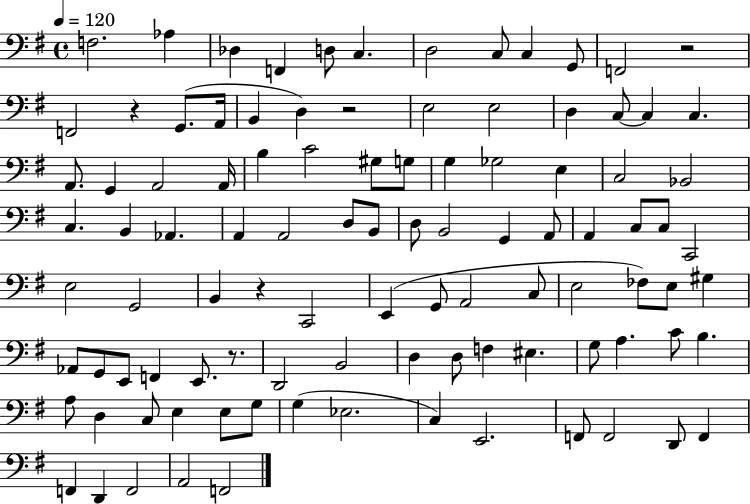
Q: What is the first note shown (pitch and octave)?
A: F3